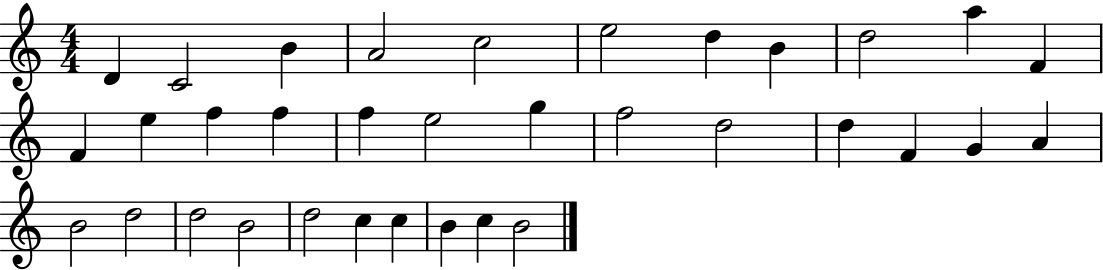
X:1
T:
M:4/4
L:1/8
K:C
D2 C4 B2 | A4 c4 | e4 d2 B2 | d4 a2 F2 |
F2 e2 f2 f2 | f2 e4 g2 | f4 d4 | d2 F2 G2 A2 |
B4 d4 | d4 B4 | d4 c2 c2 | B2 c2 B4 |]